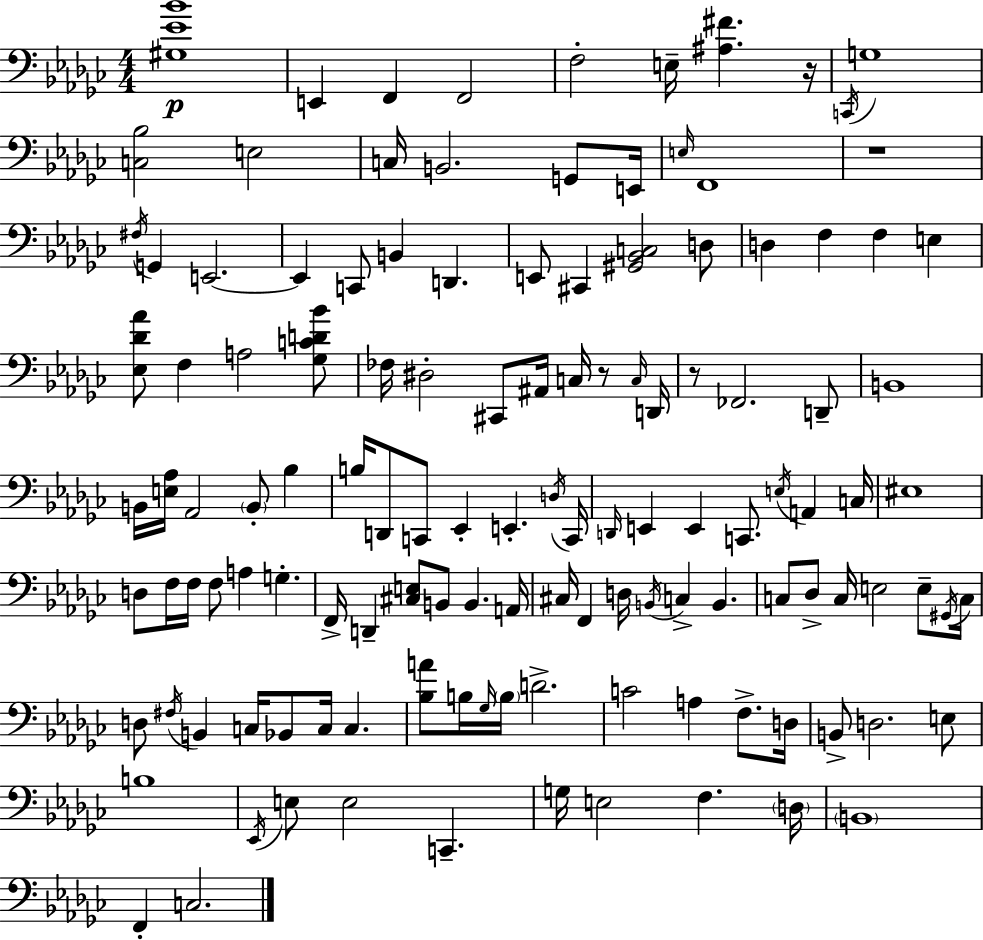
[G#3,Eb4,Bb4]/w E2/q F2/q F2/h F3/h E3/s [A#3,F#4]/q. R/s {C2/s} G3/w [C3,Bb3]/h E3/h C3/s B2/h. G2/e E2/s {E3/s} F2/w R/w {F#3/s} G2/q E2/h. E2/q C2/e B2/q D2/q. E2/e C#2/q [G#2,Bb2,C3]/h D3/e D3/q F3/q F3/q E3/q [Eb3,Db4,Ab4]/e F3/q A3/h [Gb3,C4,D4,Bb4]/e Fb3/s D#3/h C#2/e A#2/s C3/s R/e {C3/s} D2/s R/e Fb2/h. D2/e B2/w B2/s [E3,Ab3]/s Ab2/h B2/e Bb3/q B3/s D2/e C2/e Eb2/q E2/q. {D3/s} C2/s {D2/s} E2/q E2/q C2/e. {E3/s} A2/q C3/s E#3/w D3/e F3/s F3/s F3/e A3/q G3/q. F2/s D2/q [C#3,E3]/e B2/e B2/q. A2/s C#3/s F2/q D3/s {B2/s} C3/q B2/q. C3/e Db3/e C3/s E3/h E3/e {G#2/s} C3/s D3/e {F#3/s} B2/q C3/s Bb2/e C3/s C3/q. [Bb3,A4]/e B3/s {Gb3/s} B3/s D4/h. C4/h A3/q F3/e. D3/s B2/e D3/h. E3/e B3/w {Eb2/s} E3/e E3/h C2/q. G3/s E3/h F3/q. D3/s B2/w F2/q C3/h.